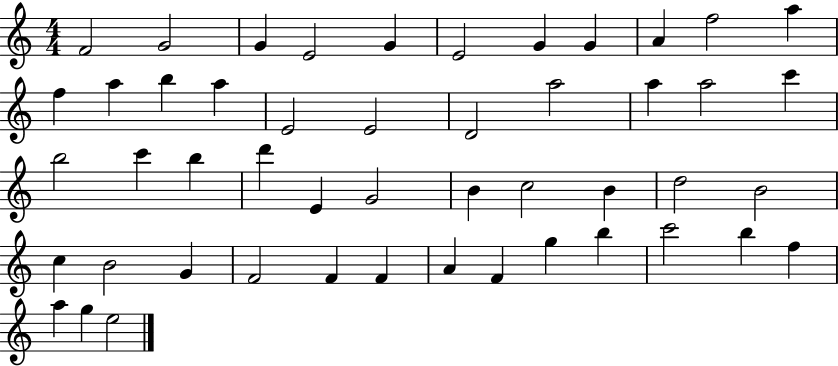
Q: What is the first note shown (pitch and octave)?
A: F4